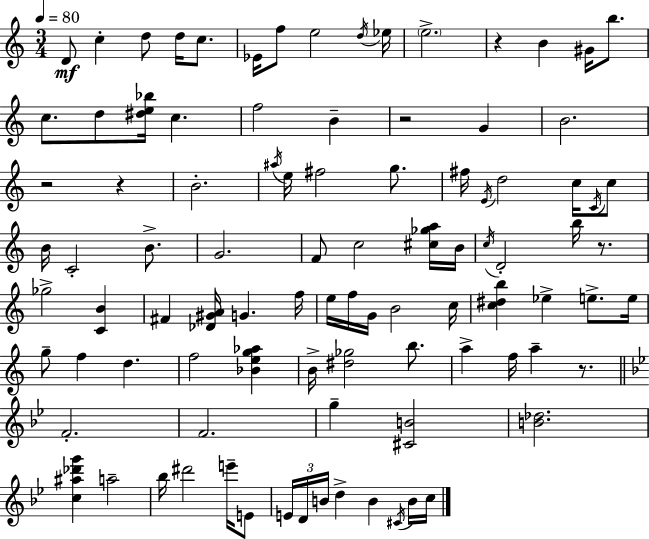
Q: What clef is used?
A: treble